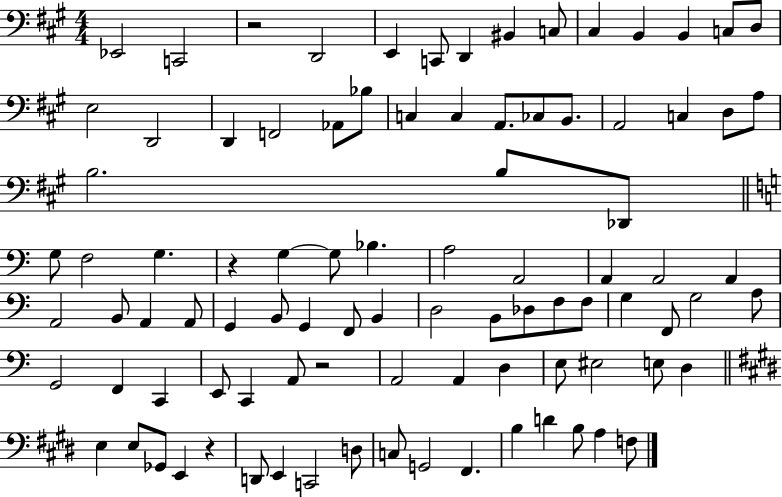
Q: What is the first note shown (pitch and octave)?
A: Eb2